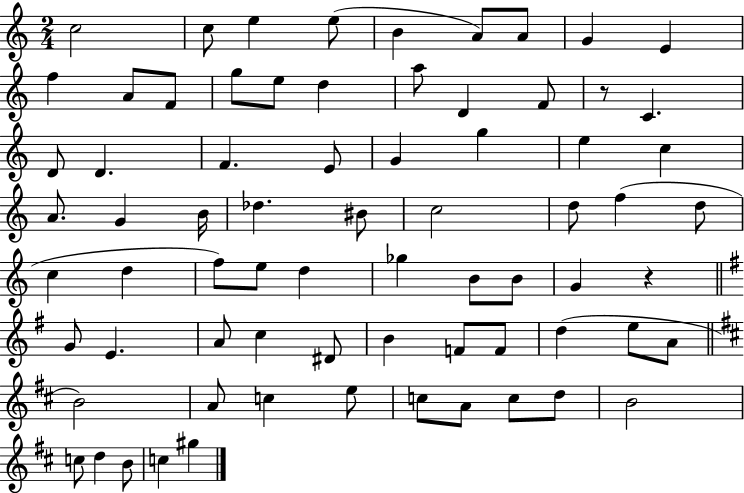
{
  \clef treble
  \numericTimeSignature
  \time 2/4
  \key c \major
  c''2 | c''8 e''4 e''8( | b'4 a'8) a'8 | g'4 e'4 | \break f''4 a'8 f'8 | g''8 e''8 d''4 | a''8 d'4 f'8 | r8 c'4. | \break d'8 d'4. | f'4. e'8 | g'4 g''4 | e''4 c''4 | \break a'8. g'4 b'16 | des''4. bis'8 | c''2 | d''8 f''4( d''8 | \break c''4 d''4 | f''8) e''8 d''4 | ges''4 b'8 b'8 | g'4 r4 | \break \bar "||" \break \key g \major g'8 e'4. | a'8 c''4 dis'8 | b'4 f'8 f'8 | d''4( e''8 a'8 | \break \bar "||" \break \key d \major b'2) | a'8 c''4 e''8 | c''8 a'8 c''8 d''8 | b'2 | \break c''8 d''4 b'8 | c''4 gis''4 | \bar "|."
}